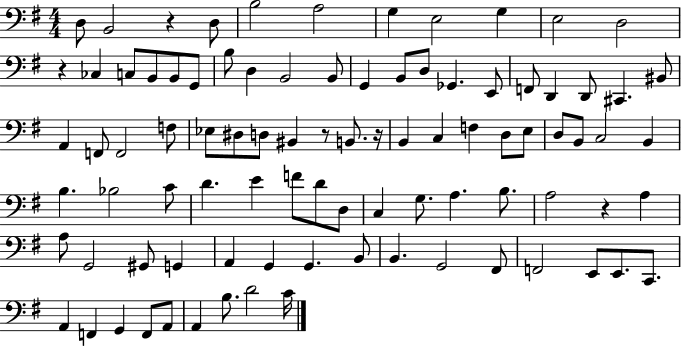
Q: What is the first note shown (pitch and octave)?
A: D3